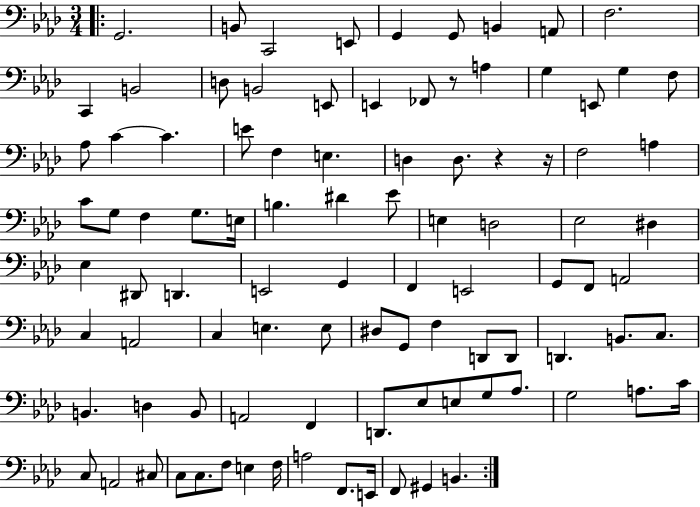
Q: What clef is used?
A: bass